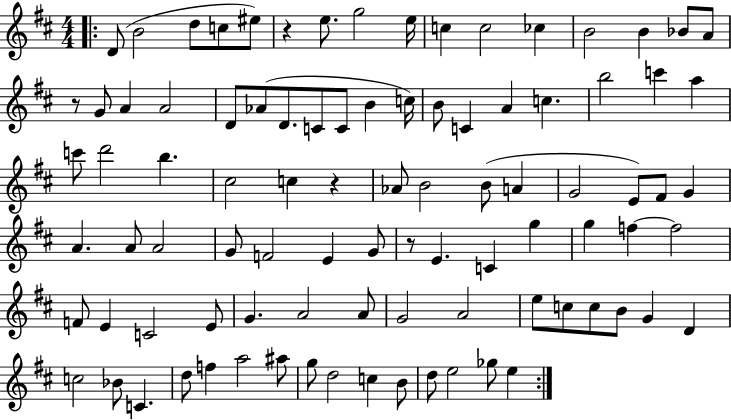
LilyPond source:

{
  \clef treble
  \numericTimeSignature
  \time 4/4
  \key d \major
  \repeat volta 2 { \bar ".|:" d'8( b'2 d''8 c''8 eis''8) | r4 e''8. g''2 e''16 | c''4 c''2 ces''4 | b'2 b'4 bes'8 a'8 | \break r8 g'8 a'4 a'2 | d'8 aes'8( d'8. c'8 c'8 b'4 c''16) | b'8 c'4 a'4 c''4. | b''2 c'''4 a''4 | \break c'''8 d'''2 b''4. | cis''2 c''4 r4 | aes'8 b'2 b'8( a'4 | g'2 e'8) fis'8 g'4 | \break a'4. a'8 a'2 | g'8 f'2 e'4 g'8 | r8 e'4. c'4 g''4 | g''4 f''4~ f''2 | \break f'8 e'4 c'2 e'8 | g'4. a'2 a'8 | g'2 a'2 | e''8 c''8 c''8 b'8 g'4 d'4 | \break c''2 bes'8 c'4. | d''8 f''4 a''2 ais''8 | g''8 d''2 c''4 b'8 | d''8 e''2 ges''8 e''4 | \break }
}